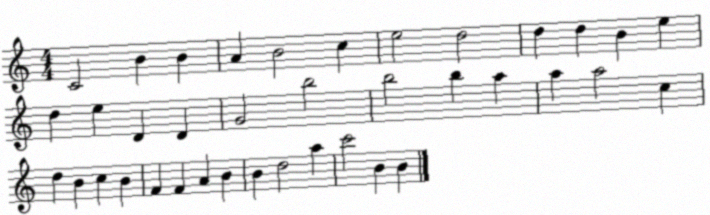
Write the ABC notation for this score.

X:1
T:
M:4/4
L:1/8
K:C
C4 B2 B2 | A2 B4 c2 | e4 d4 | d2 d2 B2 e2 |
d2 e2 D2 D2 | G4 b4 | b4 b2 a2 | a2 a4 c2 |
d2 B2 c2 B2 | F2 F2 A2 B2 | B2 d4 a2 | c'4 B2 B2 |]